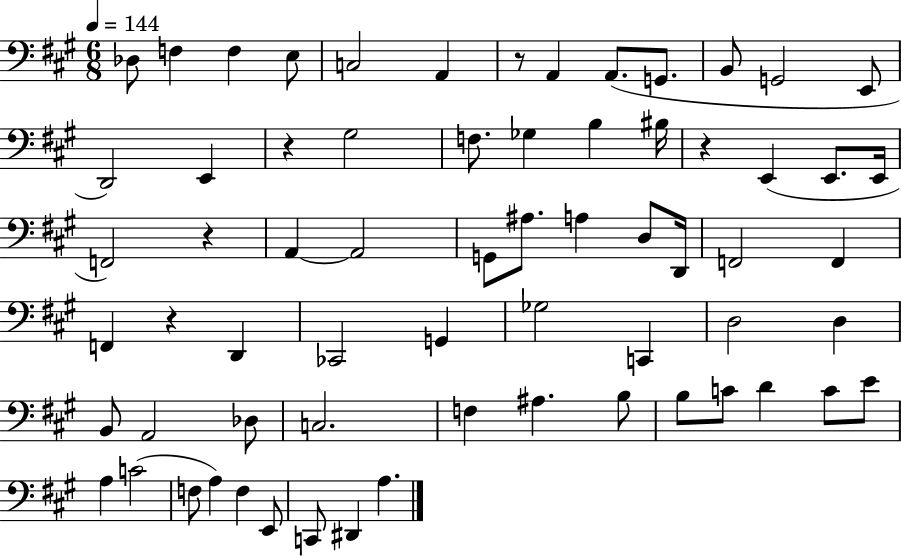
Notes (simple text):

Db3/e F3/q F3/q E3/e C3/h A2/q R/e A2/q A2/e. G2/e. B2/e G2/h E2/e D2/h E2/q R/q G#3/h F3/e. Gb3/q B3/q B#3/s R/q E2/q E2/e. E2/s F2/h R/q A2/q A2/h G2/e A#3/e. A3/q D3/e D2/s F2/h F2/q F2/q R/q D2/q Cb2/h G2/q Gb3/h C2/q D3/h D3/q B2/e A2/h Db3/e C3/h. F3/q A#3/q. B3/e B3/e C4/e D4/q C4/e E4/e A3/q C4/h F3/e A3/q F3/q E2/e C2/e D#2/q A3/q.